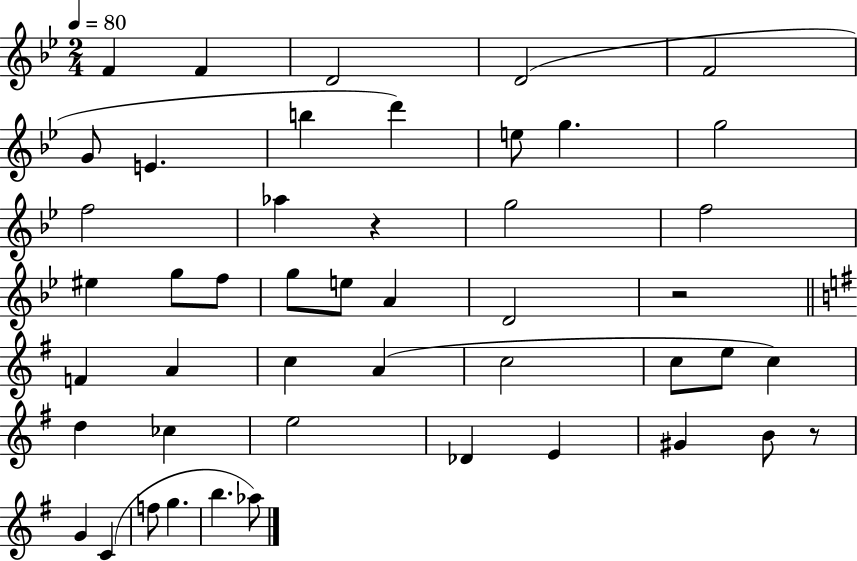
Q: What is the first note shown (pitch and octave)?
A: F4